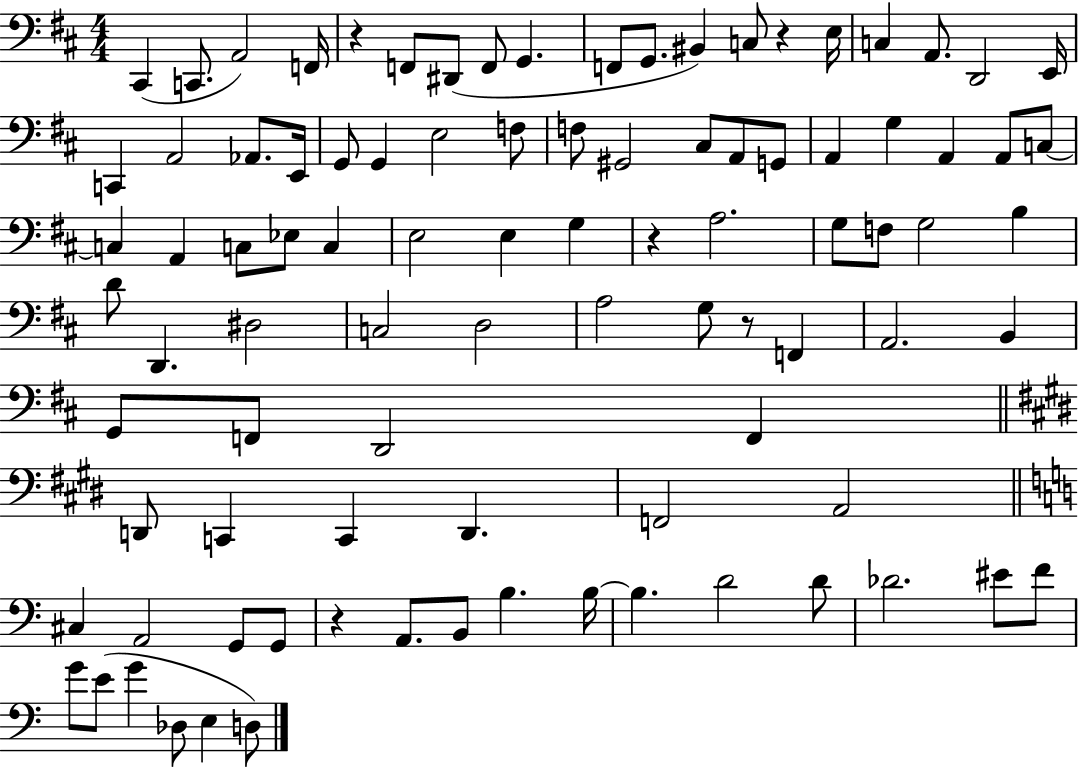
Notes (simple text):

C#2/q C2/e. A2/h F2/s R/q F2/e D#2/e F2/e G2/q. F2/e G2/e. B#2/q C3/e R/q E3/s C3/q A2/e. D2/h E2/s C2/q A2/h Ab2/e. E2/s G2/e G2/q E3/h F3/e F3/e G#2/h C#3/e A2/e G2/e A2/q G3/q A2/q A2/e C3/e C3/q A2/q C3/e Eb3/e C3/q E3/h E3/q G3/q R/q A3/h. G3/e F3/e G3/h B3/q D4/e D2/q. D#3/h C3/h D3/h A3/h G3/e R/e F2/q A2/h. B2/q G2/e F2/e D2/h F2/q D2/e C2/q C2/q D2/q. F2/h A2/h C#3/q A2/h G2/e G2/e R/q A2/e. B2/e B3/q. B3/s B3/q. D4/h D4/e Db4/h. E#4/e F4/e G4/e E4/e G4/q Db3/e E3/q D3/e